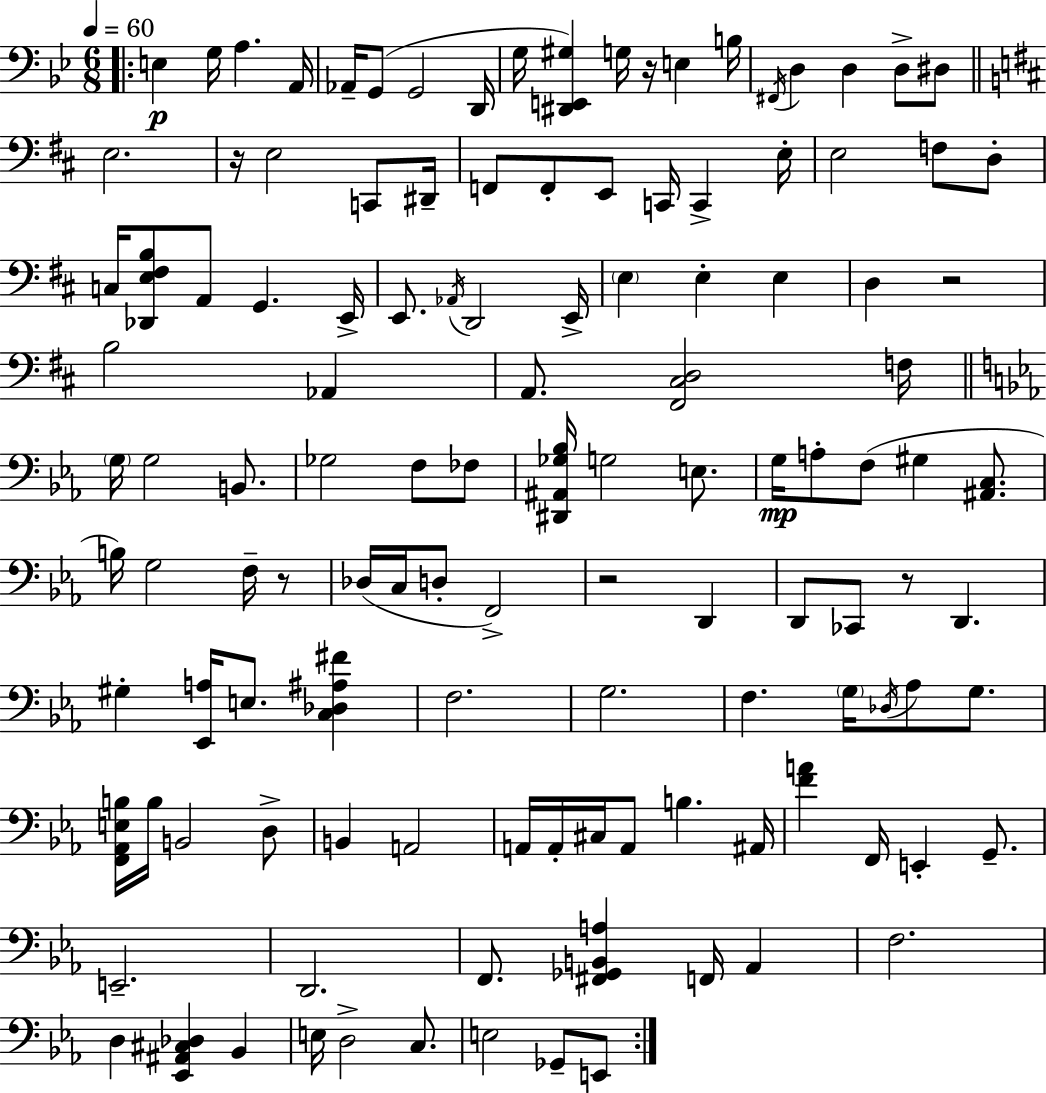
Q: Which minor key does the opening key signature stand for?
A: G minor